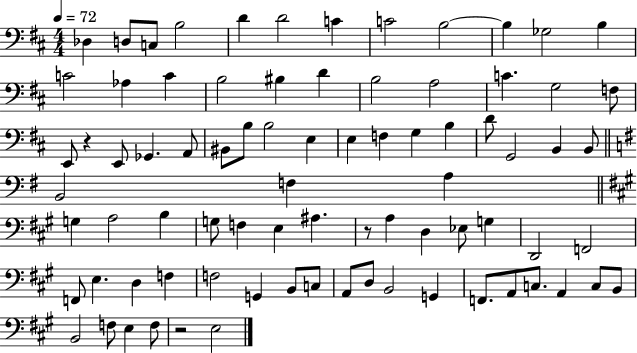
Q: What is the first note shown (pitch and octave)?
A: Db3